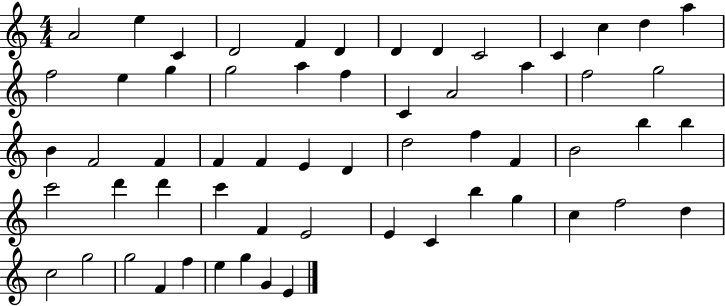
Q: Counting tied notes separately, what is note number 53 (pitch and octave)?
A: G5